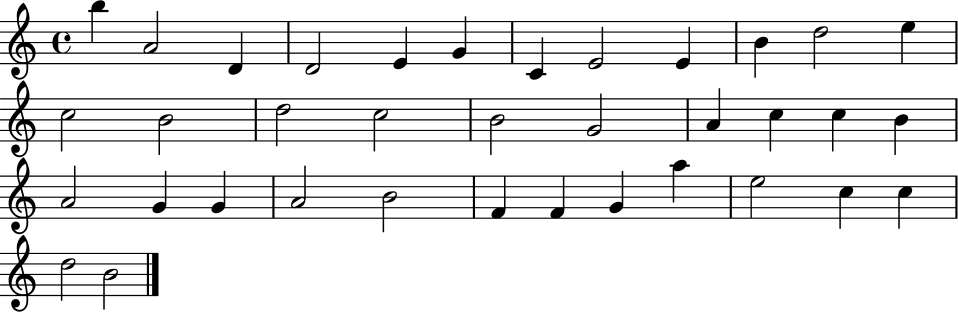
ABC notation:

X:1
T:
M:C
L:1/8
K:C
b2 A4 D2 | D4 E2 G2 | C2 E4 E2 | B2 d4 e2 |
c4 B4 | d4 c4 | B4 G4 | A2 c2 c2 B2 |
A4 G2 G2 | A4 B4 | F2 F2 G2 a2 | e4 c2 c2 |
d4 B4 |]